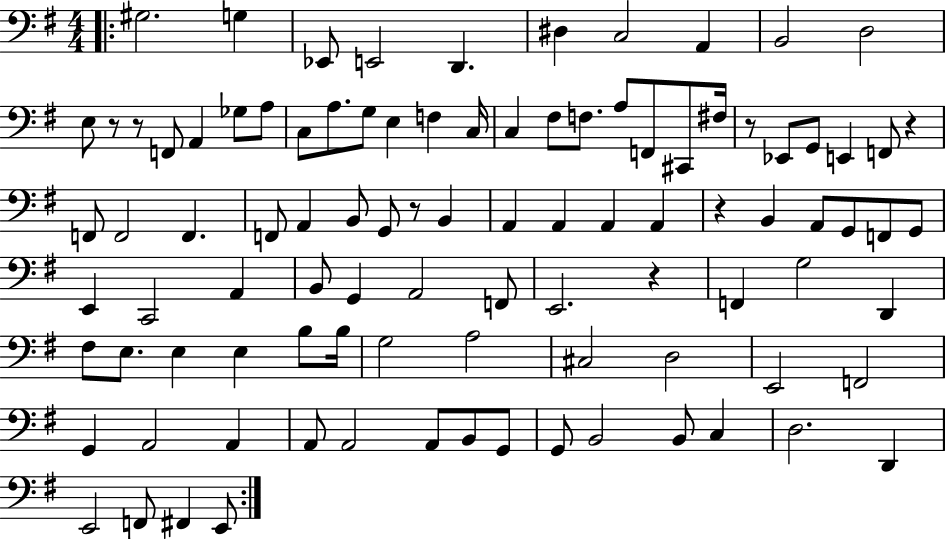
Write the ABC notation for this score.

X:1
T:
M:4/4
L:1/8
K:G clef=bass
|: ^G,6 =G,2 | _E,, =E,,4 D,,3 | ^D,2 C,4 A,,2 | B,,4 D,4 |
E, z z =F,, A,,2 _G, A, | C, A,3/2 G, E,2 =F,2 C,/2 | C,2 F, =F,3/2 A, =F,, ^C,, ^F,/2 | z _E,, G,, =E,,2 =F,, z2 |
=F,, =F,,4 =F,,3 | =F,, A,,2 B,, G,, z B,,2 | A,,2 A,,2 A,,2 A,,2 | z2 B,,2 A,, G,, =F,, G,, |
E,,2 C,,4 A,,2 | B,, G,,2 A,,4 =F,, | E,,6 z2 | =F,,2 G,4 D,,2 |
F, E,3/2 E,2 E,2 B, B,/2 | G,4 A,4 | ^C,4 D,4 | E,,4 =F,,4 |
G,,2 A,,4 A,,2 | A,, A,,4 A,, B,, G,, | G,, B,,4 B,, C,2 | D,6 D,,2 |
E,,4 =F,, ^F,,2 E,, :|